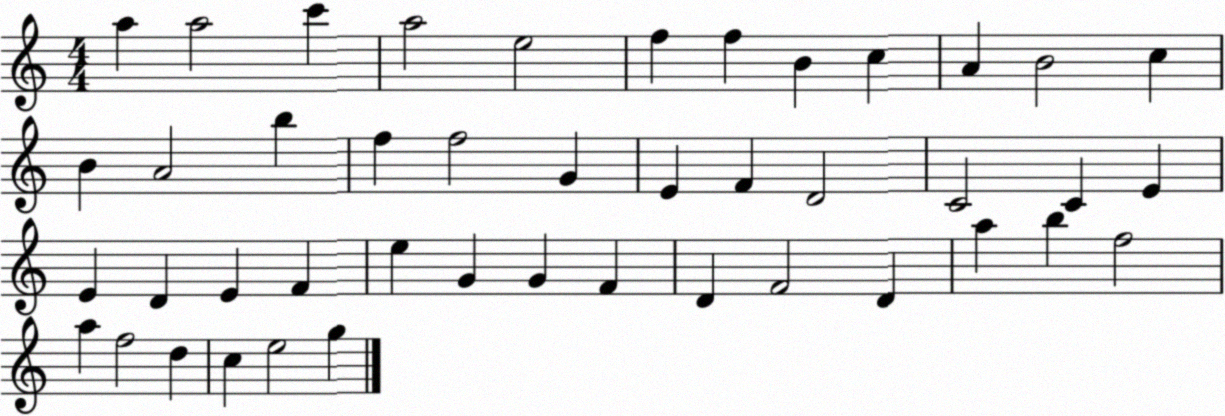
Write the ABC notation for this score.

X:1
T:
M:4/4
L:1/8
K:C
a2 a4 c'2 | a4 e4 | f2 f2 B2 c2 | A2 B4 c2 |
B2 A4 b2 | f2 f4 G2 | E2 F2 D4 | C4 C2 E2 |
E2 D2 E2 F2 | e2 G2 G2 F2 | D2 F4 D2 | a2 b2 f4 |
a2 f4 d2 | c2 e4 g2 |]